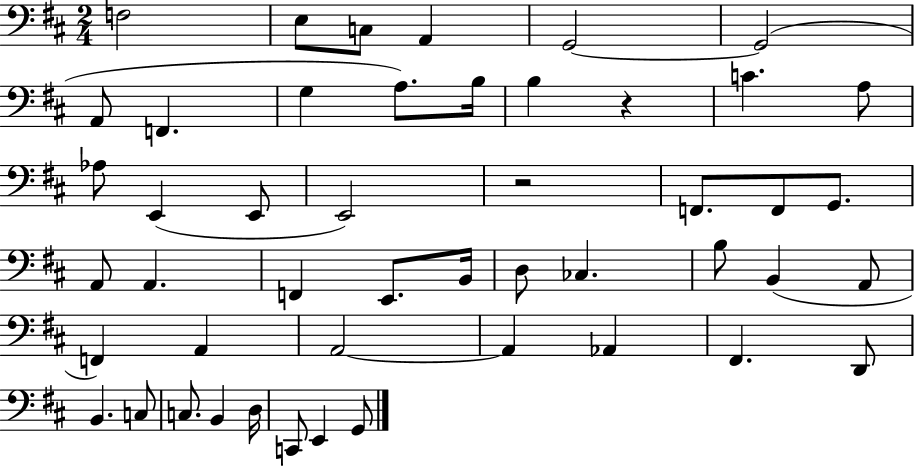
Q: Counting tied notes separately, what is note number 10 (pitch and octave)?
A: A3